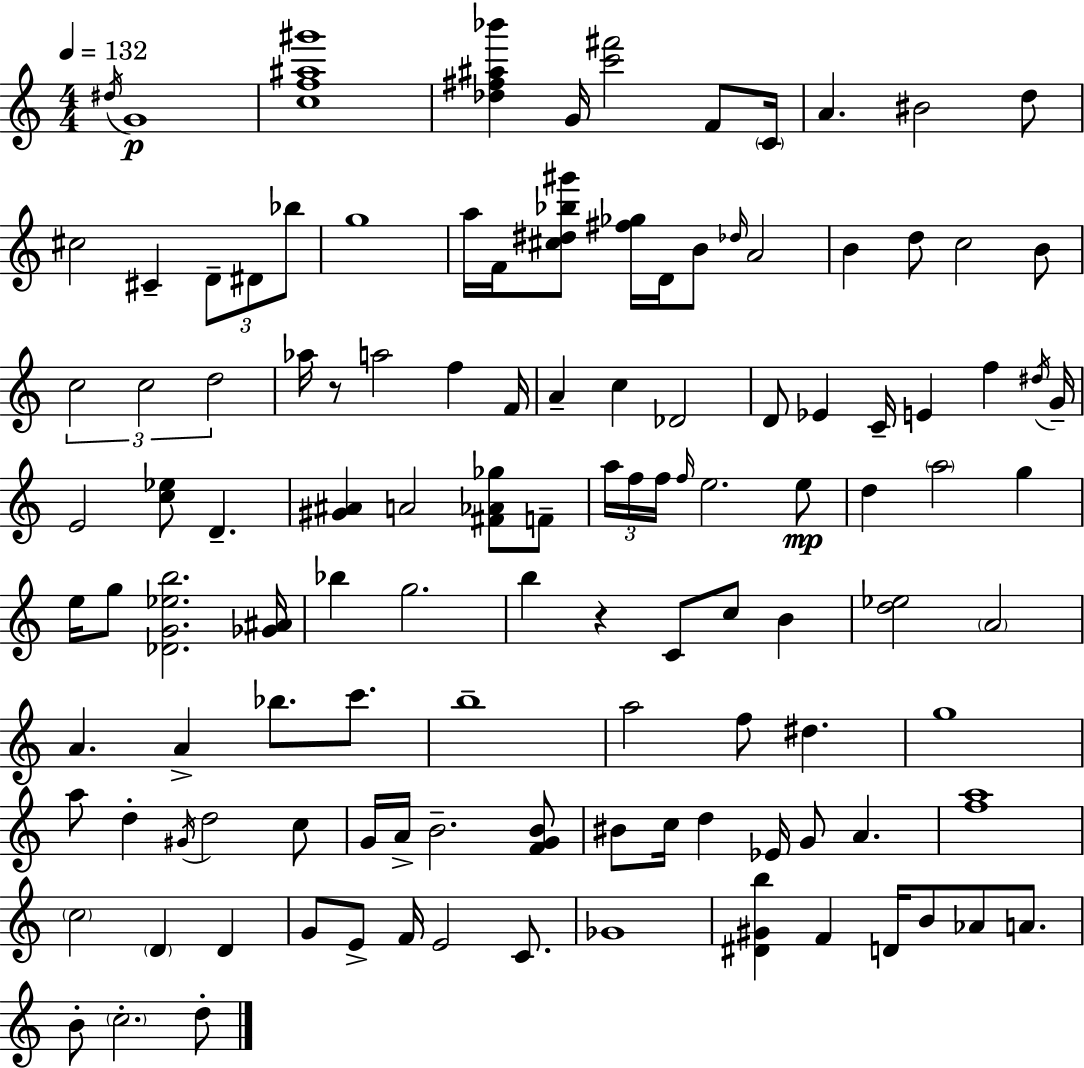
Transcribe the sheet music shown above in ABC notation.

X:1
T:
M:4/4
L:1/8
Q:1/4=132
K:C
{/^d/2} !p!G8 | [cf^a^g']8 | [_d^f^a_b']2 G/2 [c'^f']4 =F C/2 | A3 ^B4 d |
^c4 !tenuto!^C2 (3!tenuto!D ^D _b | g8 | a/2 F/2 [^c^d_b^g'] [^f_g]/2 =D/2 =B {_d/2} A4 | B2 d c4 B |
(3c4 c4 d4 | _a/2 z =a4 f2 F/2 | !tenuto!A2 c2 _D4 | D _E2 !tenuto!C/2 =E2 f2 {/^d/2} !tenuto!G/2 |
E4 [c_e] !tenuto!D3 | [^G^A]2 =A4 [^F_A_g] !tenuto!=F | (3a/2 f/2 f/2 {f/2} e6 !mp!e | d2 a4 g2 |
e/2 g [_DG_eb]6 [_G^A]/2 | _b2 g6 | b2 z2 C c B2 | [d_e]4 A4 |
A3 !accent!A2 _b3/2 c'3/2 | !tenuto!b8 | a4 f ^d3 | g8 |
a .d2 {/^G/2} d4 c | G/2 !accent!A/2 !tenuto!B6 [FGB] | ^B c/2 d2 _E/2 G A3 | [fa]8 |
c4 D2 D2 | G !accent!E F/2 E4 C3/2 | _G8 | [^D^Gb]2 F2 =D/2 B _A =A3/2 |
.B .c6 .d |]